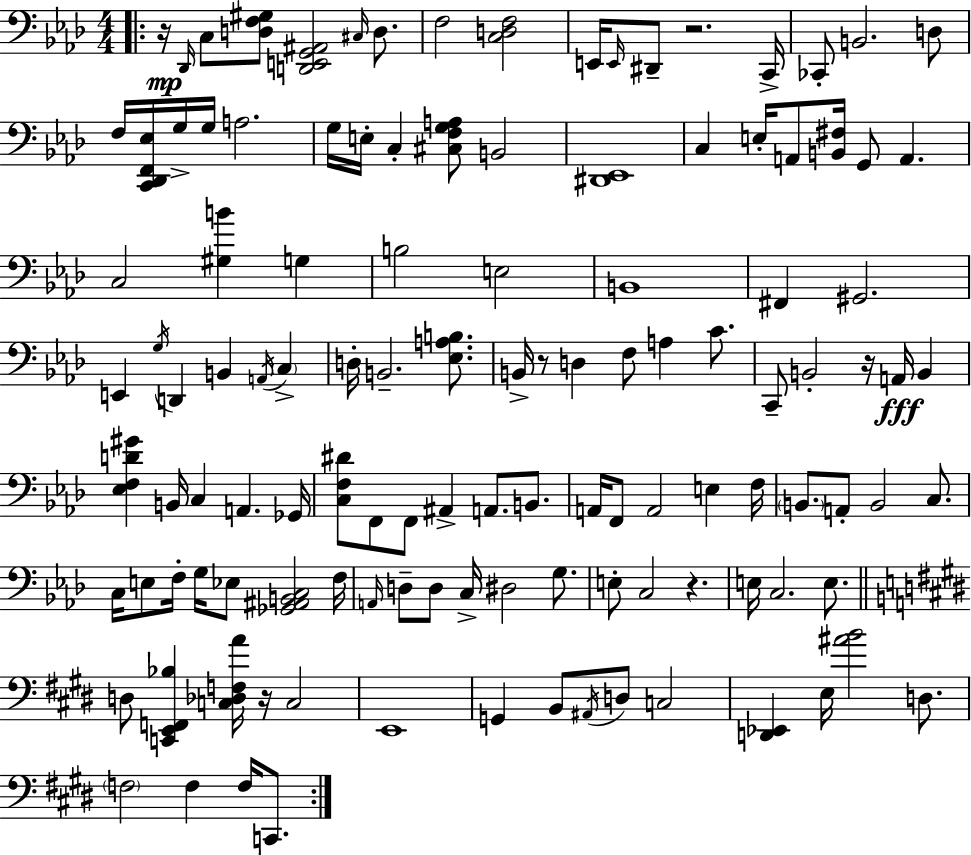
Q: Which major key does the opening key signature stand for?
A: Ab major